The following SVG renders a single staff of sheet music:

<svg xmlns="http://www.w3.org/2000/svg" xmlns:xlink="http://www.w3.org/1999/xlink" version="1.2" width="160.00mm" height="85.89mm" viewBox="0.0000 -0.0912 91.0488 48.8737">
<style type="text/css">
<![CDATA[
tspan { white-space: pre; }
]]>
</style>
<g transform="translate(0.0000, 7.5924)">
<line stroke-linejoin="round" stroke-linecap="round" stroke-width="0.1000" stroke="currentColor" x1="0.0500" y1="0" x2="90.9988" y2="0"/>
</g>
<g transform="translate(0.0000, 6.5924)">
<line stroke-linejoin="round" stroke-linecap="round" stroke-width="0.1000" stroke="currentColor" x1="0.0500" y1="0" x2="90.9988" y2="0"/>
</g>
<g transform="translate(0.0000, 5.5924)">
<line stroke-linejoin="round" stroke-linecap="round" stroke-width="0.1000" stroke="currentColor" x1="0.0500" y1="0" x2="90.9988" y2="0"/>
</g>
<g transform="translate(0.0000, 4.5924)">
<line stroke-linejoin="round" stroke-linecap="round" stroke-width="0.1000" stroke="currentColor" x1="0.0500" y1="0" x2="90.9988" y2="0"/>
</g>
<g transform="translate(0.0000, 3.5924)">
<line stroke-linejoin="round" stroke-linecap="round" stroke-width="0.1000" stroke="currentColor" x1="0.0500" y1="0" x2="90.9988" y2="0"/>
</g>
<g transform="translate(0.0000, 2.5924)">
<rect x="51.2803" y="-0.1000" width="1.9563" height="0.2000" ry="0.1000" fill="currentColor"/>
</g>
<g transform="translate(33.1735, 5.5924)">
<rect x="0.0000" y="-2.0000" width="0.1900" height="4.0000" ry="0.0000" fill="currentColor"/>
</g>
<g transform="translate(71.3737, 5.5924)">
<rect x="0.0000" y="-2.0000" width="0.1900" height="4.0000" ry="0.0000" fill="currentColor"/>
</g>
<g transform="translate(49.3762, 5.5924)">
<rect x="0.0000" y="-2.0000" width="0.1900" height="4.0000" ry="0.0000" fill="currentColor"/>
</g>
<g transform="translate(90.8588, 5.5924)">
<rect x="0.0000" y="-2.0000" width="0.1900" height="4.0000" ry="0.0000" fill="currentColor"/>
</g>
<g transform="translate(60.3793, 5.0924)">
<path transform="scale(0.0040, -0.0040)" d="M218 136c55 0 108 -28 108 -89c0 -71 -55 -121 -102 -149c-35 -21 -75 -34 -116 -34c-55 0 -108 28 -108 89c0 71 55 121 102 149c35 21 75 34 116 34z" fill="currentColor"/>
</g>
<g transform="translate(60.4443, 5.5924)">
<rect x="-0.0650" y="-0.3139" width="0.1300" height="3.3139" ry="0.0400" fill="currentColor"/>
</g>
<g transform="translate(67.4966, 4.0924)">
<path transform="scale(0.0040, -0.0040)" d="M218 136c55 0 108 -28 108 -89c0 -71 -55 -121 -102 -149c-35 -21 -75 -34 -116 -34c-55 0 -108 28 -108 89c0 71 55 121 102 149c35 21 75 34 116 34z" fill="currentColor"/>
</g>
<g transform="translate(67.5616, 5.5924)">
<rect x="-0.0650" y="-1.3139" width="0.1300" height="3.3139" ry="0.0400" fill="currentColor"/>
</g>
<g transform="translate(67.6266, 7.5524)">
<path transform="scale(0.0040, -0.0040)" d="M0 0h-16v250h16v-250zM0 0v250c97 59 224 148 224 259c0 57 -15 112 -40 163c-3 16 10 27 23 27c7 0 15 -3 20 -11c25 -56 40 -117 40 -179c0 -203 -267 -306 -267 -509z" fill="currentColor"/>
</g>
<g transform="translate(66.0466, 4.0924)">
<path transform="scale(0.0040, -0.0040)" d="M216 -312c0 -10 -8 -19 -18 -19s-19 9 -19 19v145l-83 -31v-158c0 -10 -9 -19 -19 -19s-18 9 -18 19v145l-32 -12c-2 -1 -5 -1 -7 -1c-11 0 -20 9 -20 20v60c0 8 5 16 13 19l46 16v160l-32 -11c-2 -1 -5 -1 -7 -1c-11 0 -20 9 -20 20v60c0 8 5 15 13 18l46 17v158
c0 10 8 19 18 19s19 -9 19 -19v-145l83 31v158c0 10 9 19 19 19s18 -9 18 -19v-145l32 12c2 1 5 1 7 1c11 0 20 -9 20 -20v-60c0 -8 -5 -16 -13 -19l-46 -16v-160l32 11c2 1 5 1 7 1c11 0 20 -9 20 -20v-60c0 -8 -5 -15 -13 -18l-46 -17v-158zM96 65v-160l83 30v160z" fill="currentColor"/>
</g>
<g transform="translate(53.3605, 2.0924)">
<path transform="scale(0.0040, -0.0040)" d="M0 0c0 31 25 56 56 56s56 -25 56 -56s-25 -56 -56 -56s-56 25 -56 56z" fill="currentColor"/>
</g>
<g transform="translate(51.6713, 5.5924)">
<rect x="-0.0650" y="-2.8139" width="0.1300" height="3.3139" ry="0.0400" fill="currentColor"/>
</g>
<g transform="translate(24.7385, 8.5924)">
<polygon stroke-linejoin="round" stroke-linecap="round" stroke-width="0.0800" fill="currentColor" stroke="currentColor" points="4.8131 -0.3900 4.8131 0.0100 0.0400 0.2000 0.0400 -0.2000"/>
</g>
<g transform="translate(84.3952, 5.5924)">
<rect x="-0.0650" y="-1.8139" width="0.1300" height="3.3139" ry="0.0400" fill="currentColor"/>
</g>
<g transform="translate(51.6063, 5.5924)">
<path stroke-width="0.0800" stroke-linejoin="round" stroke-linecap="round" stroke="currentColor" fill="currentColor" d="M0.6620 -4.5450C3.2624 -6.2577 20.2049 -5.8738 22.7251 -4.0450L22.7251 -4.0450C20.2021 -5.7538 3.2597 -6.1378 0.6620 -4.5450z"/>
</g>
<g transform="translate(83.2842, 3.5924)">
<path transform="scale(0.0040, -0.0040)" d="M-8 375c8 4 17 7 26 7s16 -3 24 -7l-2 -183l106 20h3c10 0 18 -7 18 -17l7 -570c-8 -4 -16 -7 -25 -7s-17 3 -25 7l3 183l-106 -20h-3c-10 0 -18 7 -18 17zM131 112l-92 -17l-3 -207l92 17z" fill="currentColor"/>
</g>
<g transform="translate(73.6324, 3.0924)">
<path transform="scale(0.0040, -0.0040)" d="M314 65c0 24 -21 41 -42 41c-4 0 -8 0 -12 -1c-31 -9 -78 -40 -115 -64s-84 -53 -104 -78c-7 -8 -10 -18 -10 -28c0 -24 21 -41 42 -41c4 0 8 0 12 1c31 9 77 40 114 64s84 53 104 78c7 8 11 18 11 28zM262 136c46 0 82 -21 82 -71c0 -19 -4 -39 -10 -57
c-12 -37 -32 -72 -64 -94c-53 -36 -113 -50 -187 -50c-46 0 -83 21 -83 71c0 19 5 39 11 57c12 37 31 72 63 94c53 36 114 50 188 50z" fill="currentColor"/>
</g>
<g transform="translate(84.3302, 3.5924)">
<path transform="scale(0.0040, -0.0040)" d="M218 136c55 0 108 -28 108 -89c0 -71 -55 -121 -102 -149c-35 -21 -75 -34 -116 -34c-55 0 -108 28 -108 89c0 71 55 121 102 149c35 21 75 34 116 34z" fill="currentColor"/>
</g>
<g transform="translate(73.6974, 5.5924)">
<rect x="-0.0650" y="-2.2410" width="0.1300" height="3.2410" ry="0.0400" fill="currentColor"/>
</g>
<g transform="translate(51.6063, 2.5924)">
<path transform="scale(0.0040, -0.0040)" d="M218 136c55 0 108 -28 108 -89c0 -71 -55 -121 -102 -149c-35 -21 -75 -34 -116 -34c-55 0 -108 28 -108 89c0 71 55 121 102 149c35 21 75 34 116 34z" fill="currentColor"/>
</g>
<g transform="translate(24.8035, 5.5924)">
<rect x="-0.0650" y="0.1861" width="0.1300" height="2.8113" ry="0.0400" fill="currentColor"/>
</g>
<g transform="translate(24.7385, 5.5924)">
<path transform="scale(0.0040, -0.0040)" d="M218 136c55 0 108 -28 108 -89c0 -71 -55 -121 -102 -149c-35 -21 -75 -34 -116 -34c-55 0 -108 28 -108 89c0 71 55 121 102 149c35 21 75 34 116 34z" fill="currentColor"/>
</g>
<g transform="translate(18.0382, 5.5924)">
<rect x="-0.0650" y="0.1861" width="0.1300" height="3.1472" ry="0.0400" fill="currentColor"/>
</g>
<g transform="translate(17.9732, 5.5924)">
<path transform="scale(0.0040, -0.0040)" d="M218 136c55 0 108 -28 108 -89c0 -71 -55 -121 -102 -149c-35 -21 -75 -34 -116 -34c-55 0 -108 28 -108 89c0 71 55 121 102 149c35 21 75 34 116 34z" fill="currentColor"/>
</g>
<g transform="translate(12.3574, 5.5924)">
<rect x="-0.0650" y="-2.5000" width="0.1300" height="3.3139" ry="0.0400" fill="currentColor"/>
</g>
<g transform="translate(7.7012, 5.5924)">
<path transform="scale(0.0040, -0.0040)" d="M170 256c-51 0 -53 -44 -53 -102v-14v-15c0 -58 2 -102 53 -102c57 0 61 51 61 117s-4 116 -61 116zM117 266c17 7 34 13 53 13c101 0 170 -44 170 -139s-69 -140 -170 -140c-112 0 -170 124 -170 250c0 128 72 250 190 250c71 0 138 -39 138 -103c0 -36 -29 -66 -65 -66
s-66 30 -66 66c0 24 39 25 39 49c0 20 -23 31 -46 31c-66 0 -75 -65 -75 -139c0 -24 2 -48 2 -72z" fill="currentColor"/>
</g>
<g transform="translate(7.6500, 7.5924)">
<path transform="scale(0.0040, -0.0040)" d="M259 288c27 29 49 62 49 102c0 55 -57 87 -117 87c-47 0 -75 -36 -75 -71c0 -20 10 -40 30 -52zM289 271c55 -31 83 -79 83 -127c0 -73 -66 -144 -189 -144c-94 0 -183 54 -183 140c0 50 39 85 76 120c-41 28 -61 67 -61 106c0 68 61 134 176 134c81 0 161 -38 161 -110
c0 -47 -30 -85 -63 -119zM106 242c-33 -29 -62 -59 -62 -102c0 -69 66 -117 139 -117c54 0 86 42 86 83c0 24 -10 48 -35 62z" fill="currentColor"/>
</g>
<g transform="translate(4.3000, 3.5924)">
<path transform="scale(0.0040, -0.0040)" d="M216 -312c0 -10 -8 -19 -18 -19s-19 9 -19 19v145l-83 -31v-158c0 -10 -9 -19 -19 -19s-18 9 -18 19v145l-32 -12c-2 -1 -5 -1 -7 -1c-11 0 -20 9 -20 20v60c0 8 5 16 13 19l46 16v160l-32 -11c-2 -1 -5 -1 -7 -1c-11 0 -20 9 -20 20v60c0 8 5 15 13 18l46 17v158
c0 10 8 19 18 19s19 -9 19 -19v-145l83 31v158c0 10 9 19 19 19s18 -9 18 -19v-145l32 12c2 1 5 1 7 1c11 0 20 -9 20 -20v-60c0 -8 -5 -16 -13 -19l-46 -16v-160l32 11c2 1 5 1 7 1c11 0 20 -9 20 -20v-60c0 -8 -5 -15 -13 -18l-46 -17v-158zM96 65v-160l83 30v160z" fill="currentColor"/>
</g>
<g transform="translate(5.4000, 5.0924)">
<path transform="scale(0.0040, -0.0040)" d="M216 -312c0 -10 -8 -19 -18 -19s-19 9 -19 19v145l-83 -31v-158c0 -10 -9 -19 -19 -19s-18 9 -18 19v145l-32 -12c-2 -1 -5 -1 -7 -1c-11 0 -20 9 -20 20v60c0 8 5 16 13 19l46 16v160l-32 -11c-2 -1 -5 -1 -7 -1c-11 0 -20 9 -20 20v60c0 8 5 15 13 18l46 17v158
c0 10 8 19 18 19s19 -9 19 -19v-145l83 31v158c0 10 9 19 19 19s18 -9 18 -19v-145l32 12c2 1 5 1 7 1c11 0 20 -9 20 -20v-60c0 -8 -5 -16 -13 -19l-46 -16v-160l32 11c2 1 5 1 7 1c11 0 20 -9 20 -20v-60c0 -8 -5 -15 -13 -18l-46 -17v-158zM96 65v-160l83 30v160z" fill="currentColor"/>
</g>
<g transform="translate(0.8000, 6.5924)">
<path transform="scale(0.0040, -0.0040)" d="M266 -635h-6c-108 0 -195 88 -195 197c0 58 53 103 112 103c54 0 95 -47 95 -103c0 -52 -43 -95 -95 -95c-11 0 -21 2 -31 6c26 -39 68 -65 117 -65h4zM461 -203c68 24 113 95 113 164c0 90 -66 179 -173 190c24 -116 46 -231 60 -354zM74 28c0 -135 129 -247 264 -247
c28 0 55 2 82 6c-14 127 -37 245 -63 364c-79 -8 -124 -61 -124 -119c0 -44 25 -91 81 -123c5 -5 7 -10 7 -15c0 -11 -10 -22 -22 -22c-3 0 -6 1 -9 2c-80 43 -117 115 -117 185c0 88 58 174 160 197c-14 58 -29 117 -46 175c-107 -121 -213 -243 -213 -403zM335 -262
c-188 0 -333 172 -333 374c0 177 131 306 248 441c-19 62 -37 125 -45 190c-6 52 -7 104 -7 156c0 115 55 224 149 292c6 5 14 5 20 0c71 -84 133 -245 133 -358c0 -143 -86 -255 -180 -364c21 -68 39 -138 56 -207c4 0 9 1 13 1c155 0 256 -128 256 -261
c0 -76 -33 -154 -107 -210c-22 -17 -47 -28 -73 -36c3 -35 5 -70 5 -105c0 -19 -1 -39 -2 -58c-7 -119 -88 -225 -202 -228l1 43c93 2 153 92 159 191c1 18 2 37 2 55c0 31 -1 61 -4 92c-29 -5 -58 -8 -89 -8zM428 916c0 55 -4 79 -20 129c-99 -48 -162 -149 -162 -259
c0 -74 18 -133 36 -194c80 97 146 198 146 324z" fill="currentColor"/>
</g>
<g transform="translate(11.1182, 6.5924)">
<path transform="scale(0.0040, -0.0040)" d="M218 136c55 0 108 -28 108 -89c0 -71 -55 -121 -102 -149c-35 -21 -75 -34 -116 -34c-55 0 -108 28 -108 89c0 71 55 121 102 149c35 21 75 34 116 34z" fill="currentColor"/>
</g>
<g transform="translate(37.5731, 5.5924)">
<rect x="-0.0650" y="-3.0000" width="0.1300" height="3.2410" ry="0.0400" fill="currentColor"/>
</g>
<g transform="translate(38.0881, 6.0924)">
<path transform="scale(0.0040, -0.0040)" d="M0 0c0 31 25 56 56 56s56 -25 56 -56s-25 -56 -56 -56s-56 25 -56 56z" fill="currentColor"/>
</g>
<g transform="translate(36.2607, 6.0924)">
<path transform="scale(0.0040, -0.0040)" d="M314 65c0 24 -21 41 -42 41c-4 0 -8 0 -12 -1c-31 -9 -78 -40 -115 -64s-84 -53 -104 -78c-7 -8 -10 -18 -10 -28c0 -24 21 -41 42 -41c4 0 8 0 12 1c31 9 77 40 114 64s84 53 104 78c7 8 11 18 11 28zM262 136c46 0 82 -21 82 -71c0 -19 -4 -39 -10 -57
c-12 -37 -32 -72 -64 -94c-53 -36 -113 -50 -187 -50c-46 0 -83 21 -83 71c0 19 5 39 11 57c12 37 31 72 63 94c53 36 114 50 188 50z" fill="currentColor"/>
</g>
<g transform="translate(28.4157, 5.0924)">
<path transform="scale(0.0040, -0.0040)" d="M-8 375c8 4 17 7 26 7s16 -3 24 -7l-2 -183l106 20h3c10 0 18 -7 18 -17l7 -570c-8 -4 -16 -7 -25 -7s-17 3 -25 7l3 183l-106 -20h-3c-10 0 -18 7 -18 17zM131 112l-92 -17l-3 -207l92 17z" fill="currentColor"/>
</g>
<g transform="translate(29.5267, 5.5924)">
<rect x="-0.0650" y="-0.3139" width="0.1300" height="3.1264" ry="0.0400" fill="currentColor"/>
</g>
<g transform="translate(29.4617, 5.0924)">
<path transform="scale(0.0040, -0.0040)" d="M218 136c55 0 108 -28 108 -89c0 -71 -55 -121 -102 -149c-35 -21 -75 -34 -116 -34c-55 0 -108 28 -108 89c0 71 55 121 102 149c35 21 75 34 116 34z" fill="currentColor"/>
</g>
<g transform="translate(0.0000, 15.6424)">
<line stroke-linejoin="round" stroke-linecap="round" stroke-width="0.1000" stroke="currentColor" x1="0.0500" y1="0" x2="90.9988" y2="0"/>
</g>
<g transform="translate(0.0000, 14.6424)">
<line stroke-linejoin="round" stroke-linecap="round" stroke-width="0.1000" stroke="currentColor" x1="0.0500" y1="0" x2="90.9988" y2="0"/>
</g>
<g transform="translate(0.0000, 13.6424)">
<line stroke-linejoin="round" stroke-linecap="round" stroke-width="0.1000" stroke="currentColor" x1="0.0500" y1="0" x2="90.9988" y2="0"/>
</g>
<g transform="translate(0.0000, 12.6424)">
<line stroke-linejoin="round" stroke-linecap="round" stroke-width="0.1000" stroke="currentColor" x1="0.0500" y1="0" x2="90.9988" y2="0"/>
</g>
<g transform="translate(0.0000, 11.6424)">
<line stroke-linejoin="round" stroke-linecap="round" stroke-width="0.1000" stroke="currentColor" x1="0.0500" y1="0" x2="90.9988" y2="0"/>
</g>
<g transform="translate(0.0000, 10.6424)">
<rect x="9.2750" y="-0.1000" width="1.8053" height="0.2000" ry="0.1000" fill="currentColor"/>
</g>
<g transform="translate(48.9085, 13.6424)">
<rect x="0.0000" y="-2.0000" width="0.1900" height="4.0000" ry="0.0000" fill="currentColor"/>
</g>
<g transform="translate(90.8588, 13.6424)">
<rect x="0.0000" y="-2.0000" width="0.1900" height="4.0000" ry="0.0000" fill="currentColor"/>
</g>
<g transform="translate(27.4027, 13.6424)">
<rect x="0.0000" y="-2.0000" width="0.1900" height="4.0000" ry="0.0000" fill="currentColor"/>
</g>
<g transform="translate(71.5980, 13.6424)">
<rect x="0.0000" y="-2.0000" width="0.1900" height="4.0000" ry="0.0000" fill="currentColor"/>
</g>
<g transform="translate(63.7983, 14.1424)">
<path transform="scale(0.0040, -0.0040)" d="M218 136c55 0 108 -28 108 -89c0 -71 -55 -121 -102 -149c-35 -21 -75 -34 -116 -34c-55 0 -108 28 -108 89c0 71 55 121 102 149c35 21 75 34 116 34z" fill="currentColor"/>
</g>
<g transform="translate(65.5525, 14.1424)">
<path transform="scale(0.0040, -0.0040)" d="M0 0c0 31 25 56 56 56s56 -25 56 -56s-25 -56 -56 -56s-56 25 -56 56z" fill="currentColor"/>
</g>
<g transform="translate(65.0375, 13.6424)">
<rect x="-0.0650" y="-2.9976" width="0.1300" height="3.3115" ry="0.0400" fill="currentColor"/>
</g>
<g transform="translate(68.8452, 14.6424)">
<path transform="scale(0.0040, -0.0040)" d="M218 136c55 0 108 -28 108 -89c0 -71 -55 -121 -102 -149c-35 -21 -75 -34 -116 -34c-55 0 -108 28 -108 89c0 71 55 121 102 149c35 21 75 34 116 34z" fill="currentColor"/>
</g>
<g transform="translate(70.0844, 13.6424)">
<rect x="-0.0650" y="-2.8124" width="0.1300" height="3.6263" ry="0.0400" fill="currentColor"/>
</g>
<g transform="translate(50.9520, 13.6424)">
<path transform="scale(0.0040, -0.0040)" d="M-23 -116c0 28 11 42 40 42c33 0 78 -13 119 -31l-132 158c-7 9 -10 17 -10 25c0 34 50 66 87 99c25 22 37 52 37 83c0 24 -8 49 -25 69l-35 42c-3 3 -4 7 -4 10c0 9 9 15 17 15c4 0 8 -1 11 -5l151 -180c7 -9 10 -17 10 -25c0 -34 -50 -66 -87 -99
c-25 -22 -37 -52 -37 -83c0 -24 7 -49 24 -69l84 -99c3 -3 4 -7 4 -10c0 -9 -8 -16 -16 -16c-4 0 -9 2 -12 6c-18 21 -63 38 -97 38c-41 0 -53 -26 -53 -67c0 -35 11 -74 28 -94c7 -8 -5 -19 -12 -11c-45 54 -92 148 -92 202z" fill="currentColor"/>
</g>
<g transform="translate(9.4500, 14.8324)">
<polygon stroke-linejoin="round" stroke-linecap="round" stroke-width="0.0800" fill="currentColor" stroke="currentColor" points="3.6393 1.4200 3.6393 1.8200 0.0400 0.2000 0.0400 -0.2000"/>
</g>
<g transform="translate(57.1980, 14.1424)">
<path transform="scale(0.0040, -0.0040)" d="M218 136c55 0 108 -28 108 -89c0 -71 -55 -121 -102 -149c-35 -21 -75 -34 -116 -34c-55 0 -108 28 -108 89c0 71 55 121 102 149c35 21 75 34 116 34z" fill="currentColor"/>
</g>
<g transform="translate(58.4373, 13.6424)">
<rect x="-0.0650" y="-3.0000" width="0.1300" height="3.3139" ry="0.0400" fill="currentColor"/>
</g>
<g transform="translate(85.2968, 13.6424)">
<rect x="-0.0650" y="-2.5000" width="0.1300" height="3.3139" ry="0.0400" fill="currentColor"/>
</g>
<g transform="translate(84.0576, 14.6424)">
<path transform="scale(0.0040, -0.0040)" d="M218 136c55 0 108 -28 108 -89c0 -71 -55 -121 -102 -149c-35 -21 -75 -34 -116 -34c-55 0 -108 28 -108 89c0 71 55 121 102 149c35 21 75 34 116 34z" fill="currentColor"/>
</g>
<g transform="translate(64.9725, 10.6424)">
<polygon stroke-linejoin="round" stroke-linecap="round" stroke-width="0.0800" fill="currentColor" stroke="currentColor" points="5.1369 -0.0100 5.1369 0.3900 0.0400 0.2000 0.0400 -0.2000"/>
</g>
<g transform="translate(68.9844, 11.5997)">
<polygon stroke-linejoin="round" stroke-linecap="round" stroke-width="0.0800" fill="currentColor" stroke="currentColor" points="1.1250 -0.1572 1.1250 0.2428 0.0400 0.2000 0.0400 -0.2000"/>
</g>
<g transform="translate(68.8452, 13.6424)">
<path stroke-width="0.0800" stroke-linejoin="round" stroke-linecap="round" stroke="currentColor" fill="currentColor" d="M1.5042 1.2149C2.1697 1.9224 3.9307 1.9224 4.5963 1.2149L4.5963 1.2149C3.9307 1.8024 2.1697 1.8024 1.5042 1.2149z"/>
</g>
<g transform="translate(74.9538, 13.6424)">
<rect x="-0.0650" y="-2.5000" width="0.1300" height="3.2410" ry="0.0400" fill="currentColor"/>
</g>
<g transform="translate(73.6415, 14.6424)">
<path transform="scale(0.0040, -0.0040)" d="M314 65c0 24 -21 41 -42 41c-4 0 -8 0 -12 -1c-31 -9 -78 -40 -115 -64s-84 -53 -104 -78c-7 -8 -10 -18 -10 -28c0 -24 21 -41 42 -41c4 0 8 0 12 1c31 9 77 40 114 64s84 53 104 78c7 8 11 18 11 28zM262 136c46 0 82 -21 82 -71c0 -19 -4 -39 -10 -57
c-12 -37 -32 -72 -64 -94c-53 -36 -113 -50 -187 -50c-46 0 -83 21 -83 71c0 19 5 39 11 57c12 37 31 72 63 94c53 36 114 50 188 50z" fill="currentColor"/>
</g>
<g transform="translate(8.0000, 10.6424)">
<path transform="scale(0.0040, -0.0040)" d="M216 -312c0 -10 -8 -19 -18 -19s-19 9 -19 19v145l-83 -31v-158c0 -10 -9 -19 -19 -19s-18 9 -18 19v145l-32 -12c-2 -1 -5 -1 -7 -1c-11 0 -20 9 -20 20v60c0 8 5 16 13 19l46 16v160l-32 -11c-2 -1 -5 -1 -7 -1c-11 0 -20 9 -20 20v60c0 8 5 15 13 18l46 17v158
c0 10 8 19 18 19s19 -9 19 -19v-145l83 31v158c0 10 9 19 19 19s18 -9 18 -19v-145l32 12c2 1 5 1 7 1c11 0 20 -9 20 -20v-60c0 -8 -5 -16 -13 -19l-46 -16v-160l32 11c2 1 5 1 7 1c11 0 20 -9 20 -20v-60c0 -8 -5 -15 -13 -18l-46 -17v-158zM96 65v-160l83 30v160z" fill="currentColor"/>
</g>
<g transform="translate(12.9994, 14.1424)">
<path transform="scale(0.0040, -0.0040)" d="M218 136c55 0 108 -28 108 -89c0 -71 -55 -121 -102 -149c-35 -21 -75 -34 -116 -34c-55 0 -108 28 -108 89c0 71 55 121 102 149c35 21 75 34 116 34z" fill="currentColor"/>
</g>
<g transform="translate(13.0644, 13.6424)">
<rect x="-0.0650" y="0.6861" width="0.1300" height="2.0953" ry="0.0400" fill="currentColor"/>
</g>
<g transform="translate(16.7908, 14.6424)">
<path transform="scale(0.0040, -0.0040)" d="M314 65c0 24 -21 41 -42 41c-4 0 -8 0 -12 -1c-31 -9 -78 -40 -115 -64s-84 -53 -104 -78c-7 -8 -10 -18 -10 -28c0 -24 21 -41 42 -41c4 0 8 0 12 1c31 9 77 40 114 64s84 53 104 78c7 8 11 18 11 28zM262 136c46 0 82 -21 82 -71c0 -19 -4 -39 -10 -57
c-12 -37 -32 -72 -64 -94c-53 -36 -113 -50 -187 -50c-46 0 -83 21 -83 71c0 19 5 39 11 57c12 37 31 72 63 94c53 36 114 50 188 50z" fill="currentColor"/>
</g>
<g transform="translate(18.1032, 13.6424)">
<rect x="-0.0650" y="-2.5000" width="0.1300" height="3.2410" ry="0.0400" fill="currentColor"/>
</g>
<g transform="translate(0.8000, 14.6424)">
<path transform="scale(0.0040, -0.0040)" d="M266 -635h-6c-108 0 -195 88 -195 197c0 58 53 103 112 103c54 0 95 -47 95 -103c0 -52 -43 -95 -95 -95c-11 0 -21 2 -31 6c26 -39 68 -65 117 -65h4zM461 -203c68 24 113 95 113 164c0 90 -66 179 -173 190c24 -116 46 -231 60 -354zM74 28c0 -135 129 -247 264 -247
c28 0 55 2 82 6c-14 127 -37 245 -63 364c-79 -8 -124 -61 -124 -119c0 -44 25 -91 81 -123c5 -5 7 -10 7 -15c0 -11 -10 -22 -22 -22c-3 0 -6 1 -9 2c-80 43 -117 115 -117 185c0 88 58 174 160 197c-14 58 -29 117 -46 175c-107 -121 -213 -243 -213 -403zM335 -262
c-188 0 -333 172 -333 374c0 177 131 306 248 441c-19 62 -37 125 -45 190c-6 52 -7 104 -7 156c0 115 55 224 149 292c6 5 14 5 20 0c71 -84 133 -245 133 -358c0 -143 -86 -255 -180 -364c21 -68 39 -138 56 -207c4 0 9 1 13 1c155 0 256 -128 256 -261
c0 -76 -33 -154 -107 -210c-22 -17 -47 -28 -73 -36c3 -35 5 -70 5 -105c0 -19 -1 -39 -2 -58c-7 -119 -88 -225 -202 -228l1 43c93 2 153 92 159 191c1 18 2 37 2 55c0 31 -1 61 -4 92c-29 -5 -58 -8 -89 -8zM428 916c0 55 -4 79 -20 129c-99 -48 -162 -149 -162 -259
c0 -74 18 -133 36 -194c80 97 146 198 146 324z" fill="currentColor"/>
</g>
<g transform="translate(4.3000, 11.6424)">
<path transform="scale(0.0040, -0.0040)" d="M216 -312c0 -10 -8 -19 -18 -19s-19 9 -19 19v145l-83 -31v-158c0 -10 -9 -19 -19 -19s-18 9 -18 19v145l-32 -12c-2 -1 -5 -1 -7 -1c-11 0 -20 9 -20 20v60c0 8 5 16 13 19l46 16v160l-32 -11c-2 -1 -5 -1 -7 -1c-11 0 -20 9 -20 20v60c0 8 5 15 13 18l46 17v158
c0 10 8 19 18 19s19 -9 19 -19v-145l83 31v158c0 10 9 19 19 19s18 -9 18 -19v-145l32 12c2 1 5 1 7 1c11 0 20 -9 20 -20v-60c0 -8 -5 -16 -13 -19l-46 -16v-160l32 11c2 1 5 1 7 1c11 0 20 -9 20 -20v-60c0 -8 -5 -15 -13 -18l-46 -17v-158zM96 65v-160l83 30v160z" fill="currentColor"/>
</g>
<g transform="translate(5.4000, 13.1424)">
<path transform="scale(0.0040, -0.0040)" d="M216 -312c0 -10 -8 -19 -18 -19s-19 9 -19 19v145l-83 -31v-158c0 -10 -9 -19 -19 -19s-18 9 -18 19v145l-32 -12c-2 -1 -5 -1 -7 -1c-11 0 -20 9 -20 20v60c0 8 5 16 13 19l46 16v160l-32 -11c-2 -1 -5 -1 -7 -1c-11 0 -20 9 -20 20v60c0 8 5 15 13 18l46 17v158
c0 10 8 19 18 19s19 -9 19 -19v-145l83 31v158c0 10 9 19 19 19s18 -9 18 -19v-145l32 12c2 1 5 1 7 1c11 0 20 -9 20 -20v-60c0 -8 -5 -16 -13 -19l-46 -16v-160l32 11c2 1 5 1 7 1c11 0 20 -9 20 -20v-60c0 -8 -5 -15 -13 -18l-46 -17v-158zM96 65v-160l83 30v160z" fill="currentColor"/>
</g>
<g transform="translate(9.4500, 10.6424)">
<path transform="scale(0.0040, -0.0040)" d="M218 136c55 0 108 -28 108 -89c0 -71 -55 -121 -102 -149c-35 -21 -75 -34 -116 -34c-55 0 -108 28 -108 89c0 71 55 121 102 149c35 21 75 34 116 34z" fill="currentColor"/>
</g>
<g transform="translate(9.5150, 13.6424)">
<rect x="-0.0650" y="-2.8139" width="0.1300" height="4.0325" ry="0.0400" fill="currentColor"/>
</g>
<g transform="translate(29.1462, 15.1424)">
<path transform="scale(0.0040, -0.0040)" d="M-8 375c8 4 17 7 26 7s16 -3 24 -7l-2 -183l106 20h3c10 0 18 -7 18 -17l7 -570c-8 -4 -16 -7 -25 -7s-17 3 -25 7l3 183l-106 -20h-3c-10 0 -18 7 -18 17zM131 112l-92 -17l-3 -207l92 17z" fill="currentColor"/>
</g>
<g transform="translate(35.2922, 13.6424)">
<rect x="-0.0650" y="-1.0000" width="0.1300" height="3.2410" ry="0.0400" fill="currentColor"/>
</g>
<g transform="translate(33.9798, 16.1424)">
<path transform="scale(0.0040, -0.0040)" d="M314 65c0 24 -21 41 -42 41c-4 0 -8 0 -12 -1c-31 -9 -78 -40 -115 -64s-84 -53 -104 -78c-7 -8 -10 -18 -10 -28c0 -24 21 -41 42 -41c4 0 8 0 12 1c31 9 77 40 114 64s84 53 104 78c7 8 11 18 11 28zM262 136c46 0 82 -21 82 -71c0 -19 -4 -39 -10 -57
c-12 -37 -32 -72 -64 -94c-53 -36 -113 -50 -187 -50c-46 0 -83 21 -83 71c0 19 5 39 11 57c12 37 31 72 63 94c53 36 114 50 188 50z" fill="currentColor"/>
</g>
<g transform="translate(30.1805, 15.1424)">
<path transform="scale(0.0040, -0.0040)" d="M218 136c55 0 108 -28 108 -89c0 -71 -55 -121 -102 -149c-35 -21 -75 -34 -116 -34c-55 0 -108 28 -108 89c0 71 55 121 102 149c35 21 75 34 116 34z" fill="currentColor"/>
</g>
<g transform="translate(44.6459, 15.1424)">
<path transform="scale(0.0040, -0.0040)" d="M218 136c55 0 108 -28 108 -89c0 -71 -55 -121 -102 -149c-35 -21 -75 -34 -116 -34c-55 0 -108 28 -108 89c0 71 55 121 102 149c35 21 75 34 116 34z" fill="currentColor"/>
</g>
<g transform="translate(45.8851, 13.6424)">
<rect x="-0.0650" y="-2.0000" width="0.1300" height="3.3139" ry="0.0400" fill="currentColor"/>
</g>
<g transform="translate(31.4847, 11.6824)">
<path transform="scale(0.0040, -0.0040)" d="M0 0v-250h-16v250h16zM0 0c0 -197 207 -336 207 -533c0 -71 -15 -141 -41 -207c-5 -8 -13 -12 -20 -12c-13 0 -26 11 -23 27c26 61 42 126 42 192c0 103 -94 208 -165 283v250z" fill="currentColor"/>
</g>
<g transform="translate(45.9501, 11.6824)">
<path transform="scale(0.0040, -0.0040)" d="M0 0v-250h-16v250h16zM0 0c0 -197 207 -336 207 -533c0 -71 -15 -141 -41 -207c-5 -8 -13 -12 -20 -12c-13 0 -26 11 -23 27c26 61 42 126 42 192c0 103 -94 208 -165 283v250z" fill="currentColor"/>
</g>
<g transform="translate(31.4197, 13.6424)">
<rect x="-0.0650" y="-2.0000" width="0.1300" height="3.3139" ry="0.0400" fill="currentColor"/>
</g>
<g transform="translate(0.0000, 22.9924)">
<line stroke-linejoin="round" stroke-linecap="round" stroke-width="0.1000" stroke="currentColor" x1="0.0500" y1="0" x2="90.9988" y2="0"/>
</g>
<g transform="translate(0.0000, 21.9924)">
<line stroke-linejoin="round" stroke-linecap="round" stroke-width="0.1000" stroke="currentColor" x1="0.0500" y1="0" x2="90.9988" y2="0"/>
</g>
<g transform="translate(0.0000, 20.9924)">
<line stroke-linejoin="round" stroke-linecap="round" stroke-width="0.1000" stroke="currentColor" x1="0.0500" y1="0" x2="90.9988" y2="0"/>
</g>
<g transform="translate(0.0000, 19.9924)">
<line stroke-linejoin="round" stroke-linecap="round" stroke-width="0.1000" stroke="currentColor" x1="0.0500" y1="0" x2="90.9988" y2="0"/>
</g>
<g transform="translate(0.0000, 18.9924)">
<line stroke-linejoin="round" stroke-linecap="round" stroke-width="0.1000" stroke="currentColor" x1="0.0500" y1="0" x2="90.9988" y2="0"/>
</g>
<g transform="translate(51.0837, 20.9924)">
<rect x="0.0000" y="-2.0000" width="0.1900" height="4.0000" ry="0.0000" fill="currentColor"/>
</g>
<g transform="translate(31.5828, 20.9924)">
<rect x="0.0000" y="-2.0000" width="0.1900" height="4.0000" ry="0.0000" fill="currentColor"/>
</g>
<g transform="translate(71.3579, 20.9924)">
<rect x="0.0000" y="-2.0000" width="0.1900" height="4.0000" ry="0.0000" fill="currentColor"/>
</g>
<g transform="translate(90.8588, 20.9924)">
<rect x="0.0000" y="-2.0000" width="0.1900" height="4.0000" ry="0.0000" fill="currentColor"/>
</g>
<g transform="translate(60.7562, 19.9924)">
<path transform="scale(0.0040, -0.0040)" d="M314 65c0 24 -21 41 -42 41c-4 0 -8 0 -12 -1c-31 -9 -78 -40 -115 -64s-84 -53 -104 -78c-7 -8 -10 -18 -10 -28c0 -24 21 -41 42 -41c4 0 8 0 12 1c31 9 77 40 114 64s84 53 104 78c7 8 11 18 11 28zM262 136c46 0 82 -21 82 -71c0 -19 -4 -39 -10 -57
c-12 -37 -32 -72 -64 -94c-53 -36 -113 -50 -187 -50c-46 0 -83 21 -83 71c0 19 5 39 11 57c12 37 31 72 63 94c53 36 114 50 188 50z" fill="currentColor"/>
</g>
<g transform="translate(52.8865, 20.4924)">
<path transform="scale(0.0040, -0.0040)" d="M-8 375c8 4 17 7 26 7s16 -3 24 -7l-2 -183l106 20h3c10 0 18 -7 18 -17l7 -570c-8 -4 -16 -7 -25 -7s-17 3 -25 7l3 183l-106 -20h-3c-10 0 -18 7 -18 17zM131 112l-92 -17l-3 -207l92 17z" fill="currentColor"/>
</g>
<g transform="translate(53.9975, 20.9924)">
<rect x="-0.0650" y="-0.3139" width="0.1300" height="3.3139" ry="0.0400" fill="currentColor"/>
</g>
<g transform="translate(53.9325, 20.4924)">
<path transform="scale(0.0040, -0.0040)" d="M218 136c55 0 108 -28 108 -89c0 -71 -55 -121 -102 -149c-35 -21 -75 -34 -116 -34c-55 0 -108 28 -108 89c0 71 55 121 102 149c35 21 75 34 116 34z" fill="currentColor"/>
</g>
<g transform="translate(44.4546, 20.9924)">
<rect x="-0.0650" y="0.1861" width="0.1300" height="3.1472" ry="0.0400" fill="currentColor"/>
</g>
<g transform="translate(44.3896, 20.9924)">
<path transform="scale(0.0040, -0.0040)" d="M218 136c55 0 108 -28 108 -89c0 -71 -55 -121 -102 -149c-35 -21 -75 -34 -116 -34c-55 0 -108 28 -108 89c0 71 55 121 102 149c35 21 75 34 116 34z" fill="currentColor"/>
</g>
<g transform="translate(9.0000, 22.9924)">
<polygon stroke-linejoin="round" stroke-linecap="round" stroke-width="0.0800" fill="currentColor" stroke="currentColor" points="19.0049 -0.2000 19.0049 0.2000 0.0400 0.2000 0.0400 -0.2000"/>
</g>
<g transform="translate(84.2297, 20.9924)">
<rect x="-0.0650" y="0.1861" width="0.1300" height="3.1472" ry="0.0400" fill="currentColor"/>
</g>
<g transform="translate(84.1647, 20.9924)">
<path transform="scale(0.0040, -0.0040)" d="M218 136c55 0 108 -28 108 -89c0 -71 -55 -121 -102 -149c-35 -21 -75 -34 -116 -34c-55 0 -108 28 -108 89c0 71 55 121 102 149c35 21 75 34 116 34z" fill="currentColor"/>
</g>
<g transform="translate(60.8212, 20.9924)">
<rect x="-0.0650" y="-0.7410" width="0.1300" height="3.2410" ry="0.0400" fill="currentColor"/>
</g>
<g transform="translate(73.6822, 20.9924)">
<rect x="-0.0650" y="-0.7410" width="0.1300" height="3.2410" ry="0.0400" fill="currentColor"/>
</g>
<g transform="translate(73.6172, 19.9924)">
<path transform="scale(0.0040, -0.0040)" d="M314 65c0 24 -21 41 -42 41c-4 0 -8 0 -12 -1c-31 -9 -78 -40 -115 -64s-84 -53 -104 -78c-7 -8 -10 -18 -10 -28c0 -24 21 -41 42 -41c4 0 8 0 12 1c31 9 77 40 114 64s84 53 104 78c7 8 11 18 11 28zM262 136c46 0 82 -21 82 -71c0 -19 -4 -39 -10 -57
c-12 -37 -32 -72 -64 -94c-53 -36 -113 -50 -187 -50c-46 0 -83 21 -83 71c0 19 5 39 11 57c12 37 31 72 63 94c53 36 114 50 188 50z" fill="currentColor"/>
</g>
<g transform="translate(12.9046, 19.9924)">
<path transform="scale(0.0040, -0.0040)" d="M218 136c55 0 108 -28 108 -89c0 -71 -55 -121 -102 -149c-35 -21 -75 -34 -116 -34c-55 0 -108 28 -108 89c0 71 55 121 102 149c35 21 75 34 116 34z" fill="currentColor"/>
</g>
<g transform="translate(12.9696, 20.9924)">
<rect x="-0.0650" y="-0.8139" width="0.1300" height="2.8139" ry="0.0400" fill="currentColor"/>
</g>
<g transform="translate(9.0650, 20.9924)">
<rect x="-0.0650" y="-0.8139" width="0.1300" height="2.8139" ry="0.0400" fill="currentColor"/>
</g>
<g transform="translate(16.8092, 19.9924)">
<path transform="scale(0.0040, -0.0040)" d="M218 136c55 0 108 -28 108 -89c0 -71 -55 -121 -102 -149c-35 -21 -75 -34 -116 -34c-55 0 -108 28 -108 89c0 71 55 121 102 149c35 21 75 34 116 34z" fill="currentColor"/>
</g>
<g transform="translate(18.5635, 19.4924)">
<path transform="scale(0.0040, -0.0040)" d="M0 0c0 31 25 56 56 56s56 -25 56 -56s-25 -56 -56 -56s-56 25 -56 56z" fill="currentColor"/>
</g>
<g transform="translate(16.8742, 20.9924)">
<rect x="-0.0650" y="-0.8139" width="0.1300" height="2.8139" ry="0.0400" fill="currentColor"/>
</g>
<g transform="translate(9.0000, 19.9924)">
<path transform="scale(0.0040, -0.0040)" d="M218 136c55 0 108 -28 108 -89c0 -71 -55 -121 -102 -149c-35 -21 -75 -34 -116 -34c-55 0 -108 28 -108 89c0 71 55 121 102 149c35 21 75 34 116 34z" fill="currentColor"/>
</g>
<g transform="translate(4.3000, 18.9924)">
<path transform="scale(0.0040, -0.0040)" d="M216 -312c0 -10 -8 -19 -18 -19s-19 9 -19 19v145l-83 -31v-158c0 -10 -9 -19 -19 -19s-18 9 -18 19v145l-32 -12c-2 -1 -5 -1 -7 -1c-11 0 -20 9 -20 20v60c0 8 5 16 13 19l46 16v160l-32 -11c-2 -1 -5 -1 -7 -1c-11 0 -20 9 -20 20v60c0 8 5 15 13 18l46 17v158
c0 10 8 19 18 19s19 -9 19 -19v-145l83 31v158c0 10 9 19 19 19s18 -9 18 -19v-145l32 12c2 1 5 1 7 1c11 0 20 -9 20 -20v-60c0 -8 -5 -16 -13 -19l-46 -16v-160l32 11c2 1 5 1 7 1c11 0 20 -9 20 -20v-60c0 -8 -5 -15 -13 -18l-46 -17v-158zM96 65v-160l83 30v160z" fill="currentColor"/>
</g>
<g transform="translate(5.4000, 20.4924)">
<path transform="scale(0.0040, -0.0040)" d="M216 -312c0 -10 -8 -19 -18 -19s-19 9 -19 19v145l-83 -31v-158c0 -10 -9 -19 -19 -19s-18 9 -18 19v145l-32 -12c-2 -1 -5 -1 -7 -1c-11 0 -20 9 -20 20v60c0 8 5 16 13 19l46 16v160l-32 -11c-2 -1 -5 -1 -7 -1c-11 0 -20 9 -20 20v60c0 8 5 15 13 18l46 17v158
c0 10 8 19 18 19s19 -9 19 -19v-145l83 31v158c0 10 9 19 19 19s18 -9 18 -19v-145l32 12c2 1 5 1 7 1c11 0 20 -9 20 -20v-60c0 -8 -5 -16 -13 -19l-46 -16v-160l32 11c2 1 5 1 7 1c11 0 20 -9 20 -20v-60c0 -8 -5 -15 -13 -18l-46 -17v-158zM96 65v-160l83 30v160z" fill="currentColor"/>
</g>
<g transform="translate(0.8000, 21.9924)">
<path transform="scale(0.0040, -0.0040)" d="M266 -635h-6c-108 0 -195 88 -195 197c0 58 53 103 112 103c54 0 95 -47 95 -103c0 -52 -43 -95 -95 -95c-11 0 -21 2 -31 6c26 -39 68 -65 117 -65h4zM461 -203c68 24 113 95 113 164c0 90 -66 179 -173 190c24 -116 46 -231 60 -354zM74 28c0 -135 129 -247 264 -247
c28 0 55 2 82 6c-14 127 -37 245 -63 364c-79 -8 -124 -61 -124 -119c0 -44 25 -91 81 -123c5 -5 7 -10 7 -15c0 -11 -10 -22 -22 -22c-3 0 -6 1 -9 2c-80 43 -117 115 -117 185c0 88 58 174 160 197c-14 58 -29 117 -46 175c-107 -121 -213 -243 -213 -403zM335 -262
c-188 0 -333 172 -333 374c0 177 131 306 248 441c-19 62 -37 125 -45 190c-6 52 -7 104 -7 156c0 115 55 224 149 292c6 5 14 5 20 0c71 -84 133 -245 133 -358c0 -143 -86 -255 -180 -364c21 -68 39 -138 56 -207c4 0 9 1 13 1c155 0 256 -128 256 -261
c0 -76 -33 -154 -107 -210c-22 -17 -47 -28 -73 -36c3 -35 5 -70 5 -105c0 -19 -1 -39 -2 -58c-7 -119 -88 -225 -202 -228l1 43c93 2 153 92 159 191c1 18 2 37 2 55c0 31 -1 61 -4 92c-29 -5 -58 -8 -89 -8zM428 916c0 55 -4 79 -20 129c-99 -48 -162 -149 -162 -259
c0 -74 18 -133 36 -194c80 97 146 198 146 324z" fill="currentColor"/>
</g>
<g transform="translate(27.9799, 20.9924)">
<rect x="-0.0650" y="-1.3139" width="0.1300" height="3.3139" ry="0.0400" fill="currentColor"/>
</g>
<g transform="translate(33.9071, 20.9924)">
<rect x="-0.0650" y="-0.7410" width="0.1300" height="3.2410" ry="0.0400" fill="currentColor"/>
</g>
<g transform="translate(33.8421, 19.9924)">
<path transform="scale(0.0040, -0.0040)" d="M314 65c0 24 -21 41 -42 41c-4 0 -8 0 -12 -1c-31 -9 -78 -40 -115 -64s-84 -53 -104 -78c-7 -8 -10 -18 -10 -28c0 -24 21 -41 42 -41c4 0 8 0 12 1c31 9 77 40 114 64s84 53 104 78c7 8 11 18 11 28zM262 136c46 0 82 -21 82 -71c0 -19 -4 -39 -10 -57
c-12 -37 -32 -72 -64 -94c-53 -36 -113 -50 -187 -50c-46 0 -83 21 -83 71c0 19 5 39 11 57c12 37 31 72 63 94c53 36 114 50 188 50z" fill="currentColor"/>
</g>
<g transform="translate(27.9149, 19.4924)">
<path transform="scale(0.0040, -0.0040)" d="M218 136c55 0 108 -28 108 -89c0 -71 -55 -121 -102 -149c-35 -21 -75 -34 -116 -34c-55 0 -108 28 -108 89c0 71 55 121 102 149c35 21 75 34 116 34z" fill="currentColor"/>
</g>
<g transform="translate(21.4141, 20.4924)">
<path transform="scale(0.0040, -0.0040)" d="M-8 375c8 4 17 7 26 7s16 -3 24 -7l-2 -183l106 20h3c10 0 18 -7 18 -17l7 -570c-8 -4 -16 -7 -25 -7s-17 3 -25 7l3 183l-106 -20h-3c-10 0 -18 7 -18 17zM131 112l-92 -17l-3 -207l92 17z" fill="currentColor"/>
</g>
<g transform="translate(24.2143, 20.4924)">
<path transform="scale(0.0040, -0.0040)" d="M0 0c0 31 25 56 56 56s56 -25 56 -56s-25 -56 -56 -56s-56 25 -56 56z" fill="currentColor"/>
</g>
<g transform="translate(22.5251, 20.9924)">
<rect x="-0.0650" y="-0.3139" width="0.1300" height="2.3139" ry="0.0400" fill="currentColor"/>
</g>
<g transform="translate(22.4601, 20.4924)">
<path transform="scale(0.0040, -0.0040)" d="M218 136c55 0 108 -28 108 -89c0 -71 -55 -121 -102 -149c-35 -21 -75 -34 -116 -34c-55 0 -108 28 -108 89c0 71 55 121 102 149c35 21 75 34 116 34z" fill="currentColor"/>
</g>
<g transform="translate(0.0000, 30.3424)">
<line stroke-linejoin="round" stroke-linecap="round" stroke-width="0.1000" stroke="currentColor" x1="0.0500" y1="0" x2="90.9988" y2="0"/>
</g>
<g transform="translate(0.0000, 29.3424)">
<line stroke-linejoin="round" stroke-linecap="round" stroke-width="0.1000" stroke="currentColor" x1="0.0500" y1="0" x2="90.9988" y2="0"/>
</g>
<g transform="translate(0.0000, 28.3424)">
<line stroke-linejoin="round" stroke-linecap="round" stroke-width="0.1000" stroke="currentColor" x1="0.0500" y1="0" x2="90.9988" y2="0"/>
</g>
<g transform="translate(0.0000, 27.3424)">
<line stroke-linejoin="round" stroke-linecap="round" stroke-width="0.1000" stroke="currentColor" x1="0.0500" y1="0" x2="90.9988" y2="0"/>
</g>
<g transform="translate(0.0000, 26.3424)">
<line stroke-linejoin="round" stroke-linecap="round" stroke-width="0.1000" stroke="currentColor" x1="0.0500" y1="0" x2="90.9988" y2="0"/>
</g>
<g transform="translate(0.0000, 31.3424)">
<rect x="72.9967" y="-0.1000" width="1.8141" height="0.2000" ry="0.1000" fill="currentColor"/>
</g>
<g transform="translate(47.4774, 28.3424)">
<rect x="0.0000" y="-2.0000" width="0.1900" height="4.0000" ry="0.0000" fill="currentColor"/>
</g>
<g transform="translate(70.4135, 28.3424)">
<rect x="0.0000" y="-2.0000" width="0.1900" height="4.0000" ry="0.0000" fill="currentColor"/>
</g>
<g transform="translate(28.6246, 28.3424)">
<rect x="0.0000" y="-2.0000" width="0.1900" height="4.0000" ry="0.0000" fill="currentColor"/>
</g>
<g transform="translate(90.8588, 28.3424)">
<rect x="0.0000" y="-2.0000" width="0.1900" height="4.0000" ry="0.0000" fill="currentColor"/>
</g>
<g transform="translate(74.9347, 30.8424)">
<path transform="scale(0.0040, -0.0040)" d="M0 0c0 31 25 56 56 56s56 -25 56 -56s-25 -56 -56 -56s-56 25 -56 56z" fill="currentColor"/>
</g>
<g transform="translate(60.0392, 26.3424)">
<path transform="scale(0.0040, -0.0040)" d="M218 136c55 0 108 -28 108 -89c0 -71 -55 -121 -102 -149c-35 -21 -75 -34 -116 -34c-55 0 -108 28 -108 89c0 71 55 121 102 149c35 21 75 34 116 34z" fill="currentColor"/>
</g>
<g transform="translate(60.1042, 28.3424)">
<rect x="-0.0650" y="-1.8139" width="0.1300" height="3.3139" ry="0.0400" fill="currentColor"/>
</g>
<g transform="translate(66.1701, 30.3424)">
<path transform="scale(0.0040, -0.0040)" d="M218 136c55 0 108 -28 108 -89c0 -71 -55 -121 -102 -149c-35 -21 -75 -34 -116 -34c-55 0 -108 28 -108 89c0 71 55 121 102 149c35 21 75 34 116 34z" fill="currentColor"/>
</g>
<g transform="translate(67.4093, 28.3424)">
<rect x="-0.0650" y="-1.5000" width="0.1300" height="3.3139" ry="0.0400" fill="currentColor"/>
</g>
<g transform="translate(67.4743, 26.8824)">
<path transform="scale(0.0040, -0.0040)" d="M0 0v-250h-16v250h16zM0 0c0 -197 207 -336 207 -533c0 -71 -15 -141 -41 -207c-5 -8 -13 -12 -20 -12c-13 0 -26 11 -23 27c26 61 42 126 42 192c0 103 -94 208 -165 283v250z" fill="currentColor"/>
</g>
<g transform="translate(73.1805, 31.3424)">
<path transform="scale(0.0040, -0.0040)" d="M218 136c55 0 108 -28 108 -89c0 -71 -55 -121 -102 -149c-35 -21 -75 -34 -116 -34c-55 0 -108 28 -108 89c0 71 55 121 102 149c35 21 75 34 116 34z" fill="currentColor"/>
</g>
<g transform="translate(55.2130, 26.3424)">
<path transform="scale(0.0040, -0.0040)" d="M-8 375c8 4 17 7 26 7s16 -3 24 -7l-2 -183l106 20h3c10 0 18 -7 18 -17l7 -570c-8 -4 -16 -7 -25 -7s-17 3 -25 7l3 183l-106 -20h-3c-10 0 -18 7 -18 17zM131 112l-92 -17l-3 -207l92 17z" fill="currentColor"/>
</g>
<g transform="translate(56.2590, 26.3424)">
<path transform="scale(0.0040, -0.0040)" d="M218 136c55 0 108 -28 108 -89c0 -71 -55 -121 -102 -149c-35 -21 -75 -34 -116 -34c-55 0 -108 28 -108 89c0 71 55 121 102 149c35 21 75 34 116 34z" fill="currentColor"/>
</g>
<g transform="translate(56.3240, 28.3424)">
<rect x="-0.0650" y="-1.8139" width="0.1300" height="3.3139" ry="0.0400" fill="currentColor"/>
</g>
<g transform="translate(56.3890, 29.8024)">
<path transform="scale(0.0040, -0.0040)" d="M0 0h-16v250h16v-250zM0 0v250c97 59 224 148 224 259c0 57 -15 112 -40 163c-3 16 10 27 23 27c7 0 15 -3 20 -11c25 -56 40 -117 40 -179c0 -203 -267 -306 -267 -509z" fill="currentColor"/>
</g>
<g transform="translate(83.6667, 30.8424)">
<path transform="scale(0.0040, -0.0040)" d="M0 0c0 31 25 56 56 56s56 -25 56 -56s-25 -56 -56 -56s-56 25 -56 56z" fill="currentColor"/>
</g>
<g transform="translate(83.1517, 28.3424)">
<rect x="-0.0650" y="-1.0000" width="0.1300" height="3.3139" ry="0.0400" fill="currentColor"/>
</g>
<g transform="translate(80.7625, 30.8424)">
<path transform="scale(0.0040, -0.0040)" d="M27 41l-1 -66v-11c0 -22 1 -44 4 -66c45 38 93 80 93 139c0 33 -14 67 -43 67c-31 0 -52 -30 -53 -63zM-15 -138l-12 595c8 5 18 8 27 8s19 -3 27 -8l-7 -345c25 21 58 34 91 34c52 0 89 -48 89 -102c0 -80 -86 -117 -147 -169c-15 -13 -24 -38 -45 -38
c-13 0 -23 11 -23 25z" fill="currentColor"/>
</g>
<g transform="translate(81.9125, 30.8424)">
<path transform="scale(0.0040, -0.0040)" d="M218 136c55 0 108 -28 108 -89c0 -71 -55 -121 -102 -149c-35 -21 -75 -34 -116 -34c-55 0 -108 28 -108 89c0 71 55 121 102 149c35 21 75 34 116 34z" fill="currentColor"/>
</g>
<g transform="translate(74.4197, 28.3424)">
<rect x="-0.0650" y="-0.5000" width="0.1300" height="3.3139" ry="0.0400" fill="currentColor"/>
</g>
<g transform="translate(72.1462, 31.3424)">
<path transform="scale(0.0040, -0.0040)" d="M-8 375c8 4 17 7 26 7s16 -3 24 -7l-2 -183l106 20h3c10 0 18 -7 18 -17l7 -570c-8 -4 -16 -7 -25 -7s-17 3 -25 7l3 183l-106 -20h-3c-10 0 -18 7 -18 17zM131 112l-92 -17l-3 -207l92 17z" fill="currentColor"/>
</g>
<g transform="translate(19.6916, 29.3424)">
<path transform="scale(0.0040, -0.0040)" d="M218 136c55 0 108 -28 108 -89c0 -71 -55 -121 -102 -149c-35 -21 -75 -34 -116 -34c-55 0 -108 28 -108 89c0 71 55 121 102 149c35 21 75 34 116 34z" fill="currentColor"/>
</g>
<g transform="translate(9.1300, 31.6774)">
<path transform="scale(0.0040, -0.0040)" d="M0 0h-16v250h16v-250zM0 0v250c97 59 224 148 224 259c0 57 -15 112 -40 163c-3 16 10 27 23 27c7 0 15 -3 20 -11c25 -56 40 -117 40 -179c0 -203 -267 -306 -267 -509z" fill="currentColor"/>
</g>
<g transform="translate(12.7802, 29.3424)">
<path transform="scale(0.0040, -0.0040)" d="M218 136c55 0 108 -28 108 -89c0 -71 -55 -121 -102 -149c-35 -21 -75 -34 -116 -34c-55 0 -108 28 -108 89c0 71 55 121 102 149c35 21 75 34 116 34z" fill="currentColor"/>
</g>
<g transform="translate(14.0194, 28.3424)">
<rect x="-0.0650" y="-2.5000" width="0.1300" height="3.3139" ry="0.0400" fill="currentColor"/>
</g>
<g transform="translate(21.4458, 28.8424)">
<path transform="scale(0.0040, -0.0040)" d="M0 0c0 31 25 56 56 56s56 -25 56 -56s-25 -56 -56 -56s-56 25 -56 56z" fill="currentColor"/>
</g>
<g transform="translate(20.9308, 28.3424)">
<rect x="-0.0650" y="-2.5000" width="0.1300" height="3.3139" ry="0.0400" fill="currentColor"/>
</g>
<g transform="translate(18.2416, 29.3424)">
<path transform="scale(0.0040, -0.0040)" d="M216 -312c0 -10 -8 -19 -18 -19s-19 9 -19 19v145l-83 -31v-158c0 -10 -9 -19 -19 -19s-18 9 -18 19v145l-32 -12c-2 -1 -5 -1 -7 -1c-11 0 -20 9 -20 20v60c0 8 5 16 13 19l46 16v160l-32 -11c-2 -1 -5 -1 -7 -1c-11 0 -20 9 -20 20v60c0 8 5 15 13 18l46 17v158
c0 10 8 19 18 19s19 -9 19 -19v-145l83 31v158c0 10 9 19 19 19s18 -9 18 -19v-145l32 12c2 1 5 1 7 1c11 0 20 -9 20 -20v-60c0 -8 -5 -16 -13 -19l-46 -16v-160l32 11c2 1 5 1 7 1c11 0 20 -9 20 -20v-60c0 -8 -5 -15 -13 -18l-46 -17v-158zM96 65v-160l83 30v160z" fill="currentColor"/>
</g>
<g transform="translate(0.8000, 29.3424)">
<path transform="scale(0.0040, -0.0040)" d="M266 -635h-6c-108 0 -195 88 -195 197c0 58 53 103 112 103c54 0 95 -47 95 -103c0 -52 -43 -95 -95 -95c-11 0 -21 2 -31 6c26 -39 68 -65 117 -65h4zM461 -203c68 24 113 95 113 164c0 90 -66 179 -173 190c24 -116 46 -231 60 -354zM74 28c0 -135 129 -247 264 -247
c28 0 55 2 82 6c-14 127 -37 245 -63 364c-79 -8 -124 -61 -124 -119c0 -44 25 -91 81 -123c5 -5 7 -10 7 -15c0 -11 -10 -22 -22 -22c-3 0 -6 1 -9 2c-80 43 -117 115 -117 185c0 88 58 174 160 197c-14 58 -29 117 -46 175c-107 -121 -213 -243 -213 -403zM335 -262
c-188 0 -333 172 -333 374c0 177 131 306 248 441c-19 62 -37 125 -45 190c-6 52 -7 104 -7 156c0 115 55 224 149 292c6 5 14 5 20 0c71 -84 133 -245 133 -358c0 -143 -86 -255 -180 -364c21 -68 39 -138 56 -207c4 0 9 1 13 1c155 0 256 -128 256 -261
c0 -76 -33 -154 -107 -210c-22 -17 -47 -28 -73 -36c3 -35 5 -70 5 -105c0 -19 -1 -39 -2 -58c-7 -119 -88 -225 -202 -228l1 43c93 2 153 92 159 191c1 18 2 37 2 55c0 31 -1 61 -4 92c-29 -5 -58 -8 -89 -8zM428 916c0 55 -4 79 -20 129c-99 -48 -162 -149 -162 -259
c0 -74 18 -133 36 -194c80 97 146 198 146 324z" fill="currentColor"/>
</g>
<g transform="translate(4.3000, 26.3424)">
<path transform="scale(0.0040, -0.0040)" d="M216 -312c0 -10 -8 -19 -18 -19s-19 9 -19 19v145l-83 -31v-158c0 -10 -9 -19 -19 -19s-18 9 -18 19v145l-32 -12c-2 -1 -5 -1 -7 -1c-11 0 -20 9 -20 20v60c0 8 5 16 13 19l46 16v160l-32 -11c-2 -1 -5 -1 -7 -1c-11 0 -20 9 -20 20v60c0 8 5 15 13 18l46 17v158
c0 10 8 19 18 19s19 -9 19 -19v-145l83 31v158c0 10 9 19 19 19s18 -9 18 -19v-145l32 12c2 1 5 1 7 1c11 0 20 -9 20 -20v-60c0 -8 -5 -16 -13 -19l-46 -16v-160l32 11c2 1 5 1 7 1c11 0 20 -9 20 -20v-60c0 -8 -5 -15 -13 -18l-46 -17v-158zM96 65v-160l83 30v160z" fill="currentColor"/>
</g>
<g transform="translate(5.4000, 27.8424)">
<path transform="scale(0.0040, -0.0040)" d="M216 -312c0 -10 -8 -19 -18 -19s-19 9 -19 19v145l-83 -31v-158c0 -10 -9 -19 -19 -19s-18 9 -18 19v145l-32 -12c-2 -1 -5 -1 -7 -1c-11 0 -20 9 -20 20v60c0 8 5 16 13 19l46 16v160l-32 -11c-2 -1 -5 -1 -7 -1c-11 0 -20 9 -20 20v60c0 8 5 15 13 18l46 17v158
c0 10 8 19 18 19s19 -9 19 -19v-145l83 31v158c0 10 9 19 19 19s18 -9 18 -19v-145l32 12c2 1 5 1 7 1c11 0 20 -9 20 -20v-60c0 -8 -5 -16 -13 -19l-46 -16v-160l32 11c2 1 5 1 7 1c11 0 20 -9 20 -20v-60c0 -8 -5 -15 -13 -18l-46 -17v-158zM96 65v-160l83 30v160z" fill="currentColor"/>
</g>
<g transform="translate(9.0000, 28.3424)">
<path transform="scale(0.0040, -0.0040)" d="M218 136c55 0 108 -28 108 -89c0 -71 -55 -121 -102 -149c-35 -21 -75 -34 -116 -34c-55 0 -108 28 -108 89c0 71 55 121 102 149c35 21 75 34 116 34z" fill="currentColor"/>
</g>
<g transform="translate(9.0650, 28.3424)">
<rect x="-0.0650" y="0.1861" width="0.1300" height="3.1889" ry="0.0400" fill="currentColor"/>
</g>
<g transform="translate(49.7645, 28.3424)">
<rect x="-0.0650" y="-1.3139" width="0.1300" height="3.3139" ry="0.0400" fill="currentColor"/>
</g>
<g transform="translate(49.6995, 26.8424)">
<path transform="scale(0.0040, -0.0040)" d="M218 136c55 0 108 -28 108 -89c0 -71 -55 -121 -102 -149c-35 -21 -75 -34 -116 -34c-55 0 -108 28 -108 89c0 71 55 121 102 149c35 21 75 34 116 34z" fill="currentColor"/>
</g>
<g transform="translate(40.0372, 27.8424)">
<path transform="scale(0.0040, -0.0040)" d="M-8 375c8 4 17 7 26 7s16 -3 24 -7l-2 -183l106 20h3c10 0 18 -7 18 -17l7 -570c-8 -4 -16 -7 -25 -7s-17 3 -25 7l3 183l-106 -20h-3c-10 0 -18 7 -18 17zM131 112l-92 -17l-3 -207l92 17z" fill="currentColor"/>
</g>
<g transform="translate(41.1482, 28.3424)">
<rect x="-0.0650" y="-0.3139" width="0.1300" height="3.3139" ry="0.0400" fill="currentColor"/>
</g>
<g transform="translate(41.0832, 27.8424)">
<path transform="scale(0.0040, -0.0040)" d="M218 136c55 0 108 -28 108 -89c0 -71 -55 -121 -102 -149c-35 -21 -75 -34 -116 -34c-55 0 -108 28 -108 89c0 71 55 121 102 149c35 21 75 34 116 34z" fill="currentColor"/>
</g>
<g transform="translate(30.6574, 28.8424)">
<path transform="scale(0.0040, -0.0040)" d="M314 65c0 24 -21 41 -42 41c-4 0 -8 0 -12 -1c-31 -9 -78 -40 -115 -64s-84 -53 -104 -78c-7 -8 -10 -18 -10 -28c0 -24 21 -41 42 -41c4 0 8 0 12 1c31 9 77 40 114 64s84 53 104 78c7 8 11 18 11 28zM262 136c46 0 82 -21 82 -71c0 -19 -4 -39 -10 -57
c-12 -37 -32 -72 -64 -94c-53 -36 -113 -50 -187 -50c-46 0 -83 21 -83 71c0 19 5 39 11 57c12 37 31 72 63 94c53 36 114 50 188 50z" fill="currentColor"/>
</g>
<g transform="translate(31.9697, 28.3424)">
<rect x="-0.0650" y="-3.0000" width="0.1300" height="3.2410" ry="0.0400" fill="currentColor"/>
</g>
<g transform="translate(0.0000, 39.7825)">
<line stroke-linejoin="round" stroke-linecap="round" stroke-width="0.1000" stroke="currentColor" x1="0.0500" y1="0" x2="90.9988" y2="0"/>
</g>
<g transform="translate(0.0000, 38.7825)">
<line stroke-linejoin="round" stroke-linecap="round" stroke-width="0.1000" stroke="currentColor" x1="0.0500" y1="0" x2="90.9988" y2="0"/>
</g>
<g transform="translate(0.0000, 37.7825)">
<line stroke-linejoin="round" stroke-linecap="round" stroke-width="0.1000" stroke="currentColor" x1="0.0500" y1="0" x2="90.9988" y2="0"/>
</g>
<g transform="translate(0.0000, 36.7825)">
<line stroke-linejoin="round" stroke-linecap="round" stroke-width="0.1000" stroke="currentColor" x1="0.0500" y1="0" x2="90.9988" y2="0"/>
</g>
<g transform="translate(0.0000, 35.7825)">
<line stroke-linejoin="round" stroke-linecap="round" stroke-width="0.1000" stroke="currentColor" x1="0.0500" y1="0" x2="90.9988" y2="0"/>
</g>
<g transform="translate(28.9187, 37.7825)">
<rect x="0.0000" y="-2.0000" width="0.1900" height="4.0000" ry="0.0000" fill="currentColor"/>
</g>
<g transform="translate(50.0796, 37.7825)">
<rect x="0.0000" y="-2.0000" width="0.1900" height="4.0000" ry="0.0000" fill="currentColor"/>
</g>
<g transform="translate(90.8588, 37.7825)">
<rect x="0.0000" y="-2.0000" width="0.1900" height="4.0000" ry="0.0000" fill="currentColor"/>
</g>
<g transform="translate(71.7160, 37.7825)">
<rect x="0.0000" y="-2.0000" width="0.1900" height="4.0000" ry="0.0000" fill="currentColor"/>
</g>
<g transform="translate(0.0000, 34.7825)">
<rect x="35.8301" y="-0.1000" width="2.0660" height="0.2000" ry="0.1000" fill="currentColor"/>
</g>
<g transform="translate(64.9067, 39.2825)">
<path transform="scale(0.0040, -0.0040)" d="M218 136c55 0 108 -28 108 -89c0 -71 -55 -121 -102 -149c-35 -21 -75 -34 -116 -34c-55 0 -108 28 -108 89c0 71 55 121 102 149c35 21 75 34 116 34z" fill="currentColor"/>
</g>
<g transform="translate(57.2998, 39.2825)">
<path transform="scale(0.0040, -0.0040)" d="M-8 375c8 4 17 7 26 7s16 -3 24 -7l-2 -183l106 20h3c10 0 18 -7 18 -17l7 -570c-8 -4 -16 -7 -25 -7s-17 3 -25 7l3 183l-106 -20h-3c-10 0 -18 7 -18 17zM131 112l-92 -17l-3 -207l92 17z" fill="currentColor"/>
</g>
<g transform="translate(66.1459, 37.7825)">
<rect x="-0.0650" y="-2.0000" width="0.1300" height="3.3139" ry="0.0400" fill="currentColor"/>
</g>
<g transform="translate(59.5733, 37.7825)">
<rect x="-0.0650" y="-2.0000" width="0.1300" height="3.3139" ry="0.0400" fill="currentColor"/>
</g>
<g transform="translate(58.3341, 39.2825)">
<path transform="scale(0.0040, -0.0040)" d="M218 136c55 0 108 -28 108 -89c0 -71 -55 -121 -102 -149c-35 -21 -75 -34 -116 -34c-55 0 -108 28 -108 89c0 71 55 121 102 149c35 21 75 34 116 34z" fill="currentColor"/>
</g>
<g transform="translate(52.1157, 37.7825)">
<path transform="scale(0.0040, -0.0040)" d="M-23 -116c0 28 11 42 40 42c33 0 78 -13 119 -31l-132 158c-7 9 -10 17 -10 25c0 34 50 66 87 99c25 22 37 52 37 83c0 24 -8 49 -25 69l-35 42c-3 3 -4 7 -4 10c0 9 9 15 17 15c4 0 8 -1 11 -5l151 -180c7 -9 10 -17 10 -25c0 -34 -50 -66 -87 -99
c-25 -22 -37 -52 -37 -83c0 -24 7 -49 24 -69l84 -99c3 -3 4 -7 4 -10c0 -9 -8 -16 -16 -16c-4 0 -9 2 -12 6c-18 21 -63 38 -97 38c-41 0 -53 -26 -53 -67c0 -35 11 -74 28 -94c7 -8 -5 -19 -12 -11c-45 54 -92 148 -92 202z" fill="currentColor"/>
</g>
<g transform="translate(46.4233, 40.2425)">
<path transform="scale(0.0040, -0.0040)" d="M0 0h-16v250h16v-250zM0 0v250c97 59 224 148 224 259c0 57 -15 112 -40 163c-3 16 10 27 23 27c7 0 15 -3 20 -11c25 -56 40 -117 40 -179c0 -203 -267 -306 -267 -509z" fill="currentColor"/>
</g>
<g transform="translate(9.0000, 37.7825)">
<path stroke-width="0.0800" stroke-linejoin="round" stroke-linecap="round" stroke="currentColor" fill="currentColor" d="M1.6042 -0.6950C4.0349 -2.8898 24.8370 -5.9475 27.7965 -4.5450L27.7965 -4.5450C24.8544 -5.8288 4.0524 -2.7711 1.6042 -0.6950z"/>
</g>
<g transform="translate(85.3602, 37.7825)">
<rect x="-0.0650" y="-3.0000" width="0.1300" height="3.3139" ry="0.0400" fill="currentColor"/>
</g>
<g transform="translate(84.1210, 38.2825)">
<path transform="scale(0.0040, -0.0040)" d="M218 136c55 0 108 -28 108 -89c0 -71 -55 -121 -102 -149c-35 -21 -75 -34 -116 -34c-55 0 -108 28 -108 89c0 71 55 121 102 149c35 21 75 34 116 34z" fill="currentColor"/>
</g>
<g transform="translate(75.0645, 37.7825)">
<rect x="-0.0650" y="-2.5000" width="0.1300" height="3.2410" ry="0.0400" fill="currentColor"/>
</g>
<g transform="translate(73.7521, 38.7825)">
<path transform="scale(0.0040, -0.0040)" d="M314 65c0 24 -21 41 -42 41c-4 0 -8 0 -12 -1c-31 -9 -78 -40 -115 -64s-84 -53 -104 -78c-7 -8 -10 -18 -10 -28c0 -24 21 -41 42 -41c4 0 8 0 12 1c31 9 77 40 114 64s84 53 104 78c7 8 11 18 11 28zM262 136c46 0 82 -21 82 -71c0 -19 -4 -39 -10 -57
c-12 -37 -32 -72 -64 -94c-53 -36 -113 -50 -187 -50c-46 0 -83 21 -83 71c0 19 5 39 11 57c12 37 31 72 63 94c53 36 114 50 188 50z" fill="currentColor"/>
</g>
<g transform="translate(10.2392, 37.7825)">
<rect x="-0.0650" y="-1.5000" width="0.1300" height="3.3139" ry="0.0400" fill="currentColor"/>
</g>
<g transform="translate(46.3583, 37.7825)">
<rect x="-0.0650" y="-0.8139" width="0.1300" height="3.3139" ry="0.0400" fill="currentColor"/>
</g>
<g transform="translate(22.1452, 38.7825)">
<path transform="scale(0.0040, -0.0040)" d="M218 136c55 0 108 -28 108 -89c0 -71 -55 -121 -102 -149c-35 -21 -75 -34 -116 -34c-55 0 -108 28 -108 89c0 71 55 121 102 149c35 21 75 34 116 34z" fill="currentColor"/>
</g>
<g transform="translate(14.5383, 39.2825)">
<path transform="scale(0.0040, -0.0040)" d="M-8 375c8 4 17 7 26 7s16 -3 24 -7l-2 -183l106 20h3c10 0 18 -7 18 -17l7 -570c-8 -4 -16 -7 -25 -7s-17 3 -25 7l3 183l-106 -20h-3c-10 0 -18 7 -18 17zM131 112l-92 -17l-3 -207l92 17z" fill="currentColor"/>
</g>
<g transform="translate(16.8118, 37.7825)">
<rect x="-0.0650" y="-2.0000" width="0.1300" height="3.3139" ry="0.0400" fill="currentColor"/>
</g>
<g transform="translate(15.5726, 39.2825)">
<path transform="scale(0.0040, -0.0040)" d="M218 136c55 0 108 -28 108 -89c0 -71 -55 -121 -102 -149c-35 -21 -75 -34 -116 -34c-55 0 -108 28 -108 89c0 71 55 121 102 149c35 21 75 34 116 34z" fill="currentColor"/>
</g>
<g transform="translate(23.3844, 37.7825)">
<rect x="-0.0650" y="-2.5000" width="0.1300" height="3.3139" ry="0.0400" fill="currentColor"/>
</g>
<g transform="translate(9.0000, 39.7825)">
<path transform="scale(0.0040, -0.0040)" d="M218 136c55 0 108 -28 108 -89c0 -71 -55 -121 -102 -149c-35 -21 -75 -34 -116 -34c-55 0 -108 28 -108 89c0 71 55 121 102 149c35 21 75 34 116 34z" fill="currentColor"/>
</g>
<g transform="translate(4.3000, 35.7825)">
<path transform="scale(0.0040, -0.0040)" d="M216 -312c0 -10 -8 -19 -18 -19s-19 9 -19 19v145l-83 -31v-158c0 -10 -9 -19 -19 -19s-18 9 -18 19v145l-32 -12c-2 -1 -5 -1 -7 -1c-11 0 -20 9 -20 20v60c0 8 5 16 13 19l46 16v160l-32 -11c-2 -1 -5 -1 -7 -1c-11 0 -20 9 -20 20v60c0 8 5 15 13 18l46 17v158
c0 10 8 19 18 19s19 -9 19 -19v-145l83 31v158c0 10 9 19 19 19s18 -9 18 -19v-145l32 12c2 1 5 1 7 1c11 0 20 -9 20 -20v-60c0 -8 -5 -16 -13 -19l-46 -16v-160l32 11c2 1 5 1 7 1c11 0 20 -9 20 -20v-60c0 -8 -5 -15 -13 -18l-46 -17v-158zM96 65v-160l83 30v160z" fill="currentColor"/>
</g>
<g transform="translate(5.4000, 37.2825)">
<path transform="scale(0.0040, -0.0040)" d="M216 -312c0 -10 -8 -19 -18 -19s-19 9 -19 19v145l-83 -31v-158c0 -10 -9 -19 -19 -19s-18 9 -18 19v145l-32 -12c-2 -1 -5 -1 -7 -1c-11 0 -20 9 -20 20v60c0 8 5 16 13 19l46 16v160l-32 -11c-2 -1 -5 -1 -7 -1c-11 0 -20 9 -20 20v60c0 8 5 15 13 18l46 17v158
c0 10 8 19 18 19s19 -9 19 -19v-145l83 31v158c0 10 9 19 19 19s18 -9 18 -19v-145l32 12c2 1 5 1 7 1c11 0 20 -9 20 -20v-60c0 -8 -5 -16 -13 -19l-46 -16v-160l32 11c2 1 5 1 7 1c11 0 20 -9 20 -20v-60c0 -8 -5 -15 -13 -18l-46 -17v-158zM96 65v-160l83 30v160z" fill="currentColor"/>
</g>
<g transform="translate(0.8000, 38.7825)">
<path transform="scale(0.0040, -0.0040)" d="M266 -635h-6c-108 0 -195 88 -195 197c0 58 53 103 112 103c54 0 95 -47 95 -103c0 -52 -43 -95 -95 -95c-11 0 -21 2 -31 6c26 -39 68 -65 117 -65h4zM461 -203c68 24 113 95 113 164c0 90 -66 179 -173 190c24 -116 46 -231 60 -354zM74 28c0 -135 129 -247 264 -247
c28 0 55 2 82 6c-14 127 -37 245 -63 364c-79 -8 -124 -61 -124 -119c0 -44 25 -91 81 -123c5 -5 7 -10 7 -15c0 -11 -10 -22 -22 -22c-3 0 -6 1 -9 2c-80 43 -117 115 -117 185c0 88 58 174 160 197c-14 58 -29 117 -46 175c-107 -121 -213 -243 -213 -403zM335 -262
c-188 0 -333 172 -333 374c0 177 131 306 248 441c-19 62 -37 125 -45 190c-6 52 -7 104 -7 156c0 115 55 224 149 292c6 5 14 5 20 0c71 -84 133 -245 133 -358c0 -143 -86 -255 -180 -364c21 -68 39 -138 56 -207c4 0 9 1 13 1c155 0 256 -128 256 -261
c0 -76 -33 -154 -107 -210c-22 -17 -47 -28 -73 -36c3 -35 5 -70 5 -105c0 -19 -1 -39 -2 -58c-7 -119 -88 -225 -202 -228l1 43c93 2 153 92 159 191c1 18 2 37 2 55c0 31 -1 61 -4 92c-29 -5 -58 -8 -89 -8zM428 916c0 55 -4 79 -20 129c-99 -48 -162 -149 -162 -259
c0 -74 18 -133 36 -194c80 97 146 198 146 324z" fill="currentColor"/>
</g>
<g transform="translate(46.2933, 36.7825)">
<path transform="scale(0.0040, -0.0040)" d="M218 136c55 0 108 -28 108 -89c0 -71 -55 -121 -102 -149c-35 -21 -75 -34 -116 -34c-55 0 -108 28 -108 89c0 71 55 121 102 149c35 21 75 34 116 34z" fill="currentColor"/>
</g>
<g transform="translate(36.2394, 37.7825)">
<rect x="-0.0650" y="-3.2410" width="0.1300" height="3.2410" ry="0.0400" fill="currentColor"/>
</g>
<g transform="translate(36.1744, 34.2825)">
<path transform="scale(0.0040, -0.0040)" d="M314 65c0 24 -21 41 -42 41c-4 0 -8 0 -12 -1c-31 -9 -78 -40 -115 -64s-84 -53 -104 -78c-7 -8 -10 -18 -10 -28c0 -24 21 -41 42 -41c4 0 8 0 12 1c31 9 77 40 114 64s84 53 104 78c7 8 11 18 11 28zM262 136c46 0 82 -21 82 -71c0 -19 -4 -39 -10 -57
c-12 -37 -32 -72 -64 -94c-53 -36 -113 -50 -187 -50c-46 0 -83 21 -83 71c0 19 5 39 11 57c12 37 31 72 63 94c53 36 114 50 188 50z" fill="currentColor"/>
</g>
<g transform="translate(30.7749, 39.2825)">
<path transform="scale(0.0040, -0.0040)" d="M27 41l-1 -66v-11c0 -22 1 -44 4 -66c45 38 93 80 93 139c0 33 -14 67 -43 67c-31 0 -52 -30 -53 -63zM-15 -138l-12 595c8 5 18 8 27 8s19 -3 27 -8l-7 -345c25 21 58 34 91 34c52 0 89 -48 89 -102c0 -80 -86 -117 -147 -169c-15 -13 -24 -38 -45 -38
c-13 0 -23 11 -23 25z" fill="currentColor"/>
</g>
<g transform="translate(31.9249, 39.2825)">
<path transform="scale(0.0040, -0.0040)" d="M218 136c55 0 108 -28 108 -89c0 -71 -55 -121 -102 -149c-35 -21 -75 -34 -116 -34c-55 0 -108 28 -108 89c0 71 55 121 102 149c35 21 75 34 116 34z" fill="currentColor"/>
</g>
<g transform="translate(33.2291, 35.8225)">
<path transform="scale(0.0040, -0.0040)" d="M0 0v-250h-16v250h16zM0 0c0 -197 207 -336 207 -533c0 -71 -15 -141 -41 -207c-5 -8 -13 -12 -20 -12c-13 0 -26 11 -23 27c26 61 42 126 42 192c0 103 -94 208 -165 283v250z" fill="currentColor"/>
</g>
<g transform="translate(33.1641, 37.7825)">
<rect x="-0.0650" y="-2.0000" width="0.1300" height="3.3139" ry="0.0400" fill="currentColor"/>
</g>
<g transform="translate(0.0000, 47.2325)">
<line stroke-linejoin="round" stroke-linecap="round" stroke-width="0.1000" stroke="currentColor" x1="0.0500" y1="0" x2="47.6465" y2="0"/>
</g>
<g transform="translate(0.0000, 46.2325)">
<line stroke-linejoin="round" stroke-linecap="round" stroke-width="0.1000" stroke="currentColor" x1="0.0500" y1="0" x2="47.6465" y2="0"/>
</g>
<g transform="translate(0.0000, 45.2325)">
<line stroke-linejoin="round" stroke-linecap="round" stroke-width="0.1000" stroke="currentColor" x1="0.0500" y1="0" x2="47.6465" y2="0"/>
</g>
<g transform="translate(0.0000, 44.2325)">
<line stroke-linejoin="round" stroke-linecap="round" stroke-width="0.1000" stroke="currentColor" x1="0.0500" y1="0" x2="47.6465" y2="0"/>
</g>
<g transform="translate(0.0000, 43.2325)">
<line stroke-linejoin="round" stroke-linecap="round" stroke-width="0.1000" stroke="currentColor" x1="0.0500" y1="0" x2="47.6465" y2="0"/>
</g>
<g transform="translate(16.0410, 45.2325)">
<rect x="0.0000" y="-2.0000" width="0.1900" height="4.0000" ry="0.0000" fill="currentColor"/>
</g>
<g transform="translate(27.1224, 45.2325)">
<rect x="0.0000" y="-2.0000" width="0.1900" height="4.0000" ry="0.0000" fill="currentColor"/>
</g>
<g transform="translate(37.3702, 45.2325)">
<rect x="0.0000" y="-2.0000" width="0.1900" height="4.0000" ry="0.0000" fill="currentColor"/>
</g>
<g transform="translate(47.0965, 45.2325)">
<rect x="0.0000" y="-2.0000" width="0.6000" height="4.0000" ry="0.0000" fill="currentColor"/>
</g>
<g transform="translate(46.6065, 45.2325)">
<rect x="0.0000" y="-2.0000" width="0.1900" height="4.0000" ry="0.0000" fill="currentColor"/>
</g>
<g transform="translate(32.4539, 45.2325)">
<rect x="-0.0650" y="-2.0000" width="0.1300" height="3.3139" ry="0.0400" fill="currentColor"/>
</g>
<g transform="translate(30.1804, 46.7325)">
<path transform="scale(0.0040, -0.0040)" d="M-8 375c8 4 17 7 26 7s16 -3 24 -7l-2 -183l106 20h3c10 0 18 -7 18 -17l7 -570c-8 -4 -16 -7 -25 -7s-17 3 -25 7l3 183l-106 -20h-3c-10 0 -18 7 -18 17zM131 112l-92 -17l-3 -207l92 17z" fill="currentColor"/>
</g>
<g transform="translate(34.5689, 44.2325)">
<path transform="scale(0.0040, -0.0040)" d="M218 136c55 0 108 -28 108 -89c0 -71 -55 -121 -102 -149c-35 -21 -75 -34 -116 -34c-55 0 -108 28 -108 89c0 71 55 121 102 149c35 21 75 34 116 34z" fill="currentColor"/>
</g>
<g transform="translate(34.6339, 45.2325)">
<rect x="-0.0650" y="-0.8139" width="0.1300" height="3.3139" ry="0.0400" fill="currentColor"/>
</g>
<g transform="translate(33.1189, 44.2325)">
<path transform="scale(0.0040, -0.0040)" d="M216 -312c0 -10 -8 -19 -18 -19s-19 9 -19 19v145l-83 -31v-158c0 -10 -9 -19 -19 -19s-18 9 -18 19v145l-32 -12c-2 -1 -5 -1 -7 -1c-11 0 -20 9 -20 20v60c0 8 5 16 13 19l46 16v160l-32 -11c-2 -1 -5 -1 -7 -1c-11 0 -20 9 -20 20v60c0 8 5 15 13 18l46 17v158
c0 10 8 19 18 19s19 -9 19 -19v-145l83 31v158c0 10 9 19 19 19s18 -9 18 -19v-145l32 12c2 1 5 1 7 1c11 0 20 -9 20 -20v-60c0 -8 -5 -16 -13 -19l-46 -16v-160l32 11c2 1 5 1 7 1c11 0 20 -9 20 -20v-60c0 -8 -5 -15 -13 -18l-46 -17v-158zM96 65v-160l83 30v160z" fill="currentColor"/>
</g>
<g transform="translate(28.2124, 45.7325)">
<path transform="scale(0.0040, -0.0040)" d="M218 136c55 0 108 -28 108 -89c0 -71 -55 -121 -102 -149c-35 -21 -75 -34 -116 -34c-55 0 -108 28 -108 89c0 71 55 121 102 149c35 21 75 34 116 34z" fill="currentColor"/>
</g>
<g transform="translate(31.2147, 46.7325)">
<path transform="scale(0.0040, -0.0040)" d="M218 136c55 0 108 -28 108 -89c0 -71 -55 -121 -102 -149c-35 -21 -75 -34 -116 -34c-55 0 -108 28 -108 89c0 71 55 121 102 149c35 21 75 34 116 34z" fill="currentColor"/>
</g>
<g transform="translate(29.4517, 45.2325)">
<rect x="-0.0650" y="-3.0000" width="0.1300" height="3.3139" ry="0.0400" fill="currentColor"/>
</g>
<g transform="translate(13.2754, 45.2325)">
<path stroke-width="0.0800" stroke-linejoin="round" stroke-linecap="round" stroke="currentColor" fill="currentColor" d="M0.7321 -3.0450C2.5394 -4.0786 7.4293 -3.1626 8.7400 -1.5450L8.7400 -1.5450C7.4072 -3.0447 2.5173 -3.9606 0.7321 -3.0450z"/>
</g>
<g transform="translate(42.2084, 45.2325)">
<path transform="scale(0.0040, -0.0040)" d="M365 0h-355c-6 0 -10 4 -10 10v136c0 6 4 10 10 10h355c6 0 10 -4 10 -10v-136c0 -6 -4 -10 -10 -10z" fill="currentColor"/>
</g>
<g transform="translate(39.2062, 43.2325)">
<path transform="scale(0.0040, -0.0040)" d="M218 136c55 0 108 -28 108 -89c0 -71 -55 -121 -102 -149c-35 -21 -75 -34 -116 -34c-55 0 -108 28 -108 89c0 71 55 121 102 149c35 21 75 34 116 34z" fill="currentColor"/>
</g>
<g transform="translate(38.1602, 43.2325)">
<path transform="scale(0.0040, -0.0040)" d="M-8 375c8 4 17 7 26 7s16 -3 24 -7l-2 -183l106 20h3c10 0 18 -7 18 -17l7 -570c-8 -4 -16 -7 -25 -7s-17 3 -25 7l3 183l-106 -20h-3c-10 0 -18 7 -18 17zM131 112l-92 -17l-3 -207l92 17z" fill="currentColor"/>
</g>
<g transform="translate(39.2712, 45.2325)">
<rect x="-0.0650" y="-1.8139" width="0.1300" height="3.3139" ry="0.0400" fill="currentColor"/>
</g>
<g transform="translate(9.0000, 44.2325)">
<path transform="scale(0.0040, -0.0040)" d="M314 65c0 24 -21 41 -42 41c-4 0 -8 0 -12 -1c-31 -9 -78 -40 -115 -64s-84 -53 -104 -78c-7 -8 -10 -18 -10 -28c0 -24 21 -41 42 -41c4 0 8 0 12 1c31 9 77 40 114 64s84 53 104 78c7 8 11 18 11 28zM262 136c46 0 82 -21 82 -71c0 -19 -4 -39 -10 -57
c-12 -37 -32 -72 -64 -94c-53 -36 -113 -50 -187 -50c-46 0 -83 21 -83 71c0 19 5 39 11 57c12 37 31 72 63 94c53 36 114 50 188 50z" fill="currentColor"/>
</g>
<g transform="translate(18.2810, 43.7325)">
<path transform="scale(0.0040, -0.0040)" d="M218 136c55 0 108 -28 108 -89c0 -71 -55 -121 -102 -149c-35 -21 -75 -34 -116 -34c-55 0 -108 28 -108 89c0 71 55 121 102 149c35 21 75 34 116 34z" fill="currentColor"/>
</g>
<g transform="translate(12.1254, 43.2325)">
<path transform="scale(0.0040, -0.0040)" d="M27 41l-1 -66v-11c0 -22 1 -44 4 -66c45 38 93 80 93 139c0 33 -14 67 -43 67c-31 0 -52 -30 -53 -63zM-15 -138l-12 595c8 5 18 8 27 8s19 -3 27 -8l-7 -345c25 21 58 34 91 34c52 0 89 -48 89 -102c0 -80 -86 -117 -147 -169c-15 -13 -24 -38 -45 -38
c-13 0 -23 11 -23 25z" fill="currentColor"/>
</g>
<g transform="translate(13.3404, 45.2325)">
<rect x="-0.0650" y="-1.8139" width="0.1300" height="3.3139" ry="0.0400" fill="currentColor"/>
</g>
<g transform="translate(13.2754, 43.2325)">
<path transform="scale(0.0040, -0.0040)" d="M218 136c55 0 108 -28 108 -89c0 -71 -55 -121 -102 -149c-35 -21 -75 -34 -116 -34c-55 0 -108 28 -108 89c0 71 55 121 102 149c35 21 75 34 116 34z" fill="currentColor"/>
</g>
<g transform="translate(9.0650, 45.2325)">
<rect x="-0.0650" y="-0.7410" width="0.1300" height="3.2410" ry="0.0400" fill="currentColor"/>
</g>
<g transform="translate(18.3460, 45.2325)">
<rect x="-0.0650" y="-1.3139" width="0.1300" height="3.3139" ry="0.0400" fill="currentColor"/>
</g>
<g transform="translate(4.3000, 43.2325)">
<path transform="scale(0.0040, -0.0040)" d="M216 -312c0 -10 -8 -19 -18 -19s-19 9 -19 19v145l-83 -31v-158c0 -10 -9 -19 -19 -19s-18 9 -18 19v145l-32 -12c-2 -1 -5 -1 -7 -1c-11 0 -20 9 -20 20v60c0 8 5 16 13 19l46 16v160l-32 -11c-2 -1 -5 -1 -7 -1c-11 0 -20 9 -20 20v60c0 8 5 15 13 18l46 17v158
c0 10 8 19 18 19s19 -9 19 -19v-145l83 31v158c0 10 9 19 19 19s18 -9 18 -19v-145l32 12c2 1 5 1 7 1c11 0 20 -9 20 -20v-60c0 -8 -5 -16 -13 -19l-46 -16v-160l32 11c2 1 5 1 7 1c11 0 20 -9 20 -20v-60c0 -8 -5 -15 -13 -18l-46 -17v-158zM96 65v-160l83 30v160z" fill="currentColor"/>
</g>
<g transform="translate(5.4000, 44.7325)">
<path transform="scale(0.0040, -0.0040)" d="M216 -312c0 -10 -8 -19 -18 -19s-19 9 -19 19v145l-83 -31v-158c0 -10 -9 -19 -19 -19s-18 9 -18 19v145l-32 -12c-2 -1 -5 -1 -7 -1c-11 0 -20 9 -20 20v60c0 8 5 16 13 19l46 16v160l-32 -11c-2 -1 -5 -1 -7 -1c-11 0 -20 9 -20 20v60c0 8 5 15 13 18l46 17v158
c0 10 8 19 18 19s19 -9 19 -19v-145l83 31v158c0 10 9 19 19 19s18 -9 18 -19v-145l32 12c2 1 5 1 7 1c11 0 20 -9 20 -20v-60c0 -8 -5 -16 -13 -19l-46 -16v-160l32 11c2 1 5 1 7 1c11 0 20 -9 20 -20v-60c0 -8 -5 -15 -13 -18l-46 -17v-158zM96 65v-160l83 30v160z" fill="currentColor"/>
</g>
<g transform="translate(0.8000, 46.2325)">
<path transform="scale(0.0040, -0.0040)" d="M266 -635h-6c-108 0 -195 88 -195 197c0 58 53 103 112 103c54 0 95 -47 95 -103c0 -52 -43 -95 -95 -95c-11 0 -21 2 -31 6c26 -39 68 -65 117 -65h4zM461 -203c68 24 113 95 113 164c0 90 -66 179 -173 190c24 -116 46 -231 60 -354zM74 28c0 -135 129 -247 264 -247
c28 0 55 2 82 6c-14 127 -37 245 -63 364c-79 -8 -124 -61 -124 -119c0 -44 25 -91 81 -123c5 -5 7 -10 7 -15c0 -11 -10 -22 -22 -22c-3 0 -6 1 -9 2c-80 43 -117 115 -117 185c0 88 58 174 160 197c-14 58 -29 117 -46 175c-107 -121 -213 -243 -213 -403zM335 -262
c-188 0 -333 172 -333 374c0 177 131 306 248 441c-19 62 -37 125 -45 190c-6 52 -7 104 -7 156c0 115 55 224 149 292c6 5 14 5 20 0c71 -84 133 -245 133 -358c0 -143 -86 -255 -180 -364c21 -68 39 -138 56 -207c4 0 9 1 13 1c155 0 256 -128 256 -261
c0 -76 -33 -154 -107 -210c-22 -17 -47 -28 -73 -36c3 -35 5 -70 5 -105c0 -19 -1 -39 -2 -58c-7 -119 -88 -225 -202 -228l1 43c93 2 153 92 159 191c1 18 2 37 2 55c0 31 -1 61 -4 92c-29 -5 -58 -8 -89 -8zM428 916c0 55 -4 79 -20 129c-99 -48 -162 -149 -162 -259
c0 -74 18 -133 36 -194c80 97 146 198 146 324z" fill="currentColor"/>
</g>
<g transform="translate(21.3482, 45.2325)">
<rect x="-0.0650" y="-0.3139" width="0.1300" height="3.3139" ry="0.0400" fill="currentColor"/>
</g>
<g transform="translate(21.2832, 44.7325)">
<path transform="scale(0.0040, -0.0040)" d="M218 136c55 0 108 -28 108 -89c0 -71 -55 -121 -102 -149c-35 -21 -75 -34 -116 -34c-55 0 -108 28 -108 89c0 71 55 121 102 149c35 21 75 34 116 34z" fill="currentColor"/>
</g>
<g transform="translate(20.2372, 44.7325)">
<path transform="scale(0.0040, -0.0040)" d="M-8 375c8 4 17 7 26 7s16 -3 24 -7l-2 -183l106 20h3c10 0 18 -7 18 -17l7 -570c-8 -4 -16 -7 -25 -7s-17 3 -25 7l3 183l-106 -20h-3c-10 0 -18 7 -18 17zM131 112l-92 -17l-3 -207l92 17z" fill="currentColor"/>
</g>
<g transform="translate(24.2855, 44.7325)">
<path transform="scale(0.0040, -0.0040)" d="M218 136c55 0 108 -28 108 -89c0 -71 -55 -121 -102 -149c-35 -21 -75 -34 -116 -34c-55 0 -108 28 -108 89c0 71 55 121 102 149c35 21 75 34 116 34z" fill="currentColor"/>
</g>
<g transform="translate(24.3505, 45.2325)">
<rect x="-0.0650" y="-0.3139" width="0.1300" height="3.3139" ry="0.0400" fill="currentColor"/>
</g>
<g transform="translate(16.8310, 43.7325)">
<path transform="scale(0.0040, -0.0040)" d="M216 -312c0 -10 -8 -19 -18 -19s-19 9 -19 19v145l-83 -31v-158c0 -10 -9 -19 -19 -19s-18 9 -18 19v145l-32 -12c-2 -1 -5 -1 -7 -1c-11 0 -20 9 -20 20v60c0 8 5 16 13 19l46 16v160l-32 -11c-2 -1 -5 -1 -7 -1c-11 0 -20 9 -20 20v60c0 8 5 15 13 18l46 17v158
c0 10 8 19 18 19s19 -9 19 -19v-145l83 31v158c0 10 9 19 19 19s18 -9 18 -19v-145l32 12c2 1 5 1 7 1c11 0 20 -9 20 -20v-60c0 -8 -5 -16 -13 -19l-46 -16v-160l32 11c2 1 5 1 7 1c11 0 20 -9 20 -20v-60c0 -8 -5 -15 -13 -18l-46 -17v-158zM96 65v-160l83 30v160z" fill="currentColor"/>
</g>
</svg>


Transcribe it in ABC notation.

X:1
T:
M:6/8
L:1/8
K:D
G2 B2 B =c | A6 | (a3 c2 ^e | g4) =f2 |
^a =A G4 | =F D4 =F | z2 A2 A3/2 G/2- | G4 G2 |
d d d3/2 =c3/2 e | d4 B2 | =c2 d4 | d4 B2 |
B G2 ^G3 | A4 =c2 | e2 =f =f2 E | =C3 _D3 |
(E2 =F2 G2 | _F b4) d | z2 =F2 =F2 | G4 A2 |
d4 (_f2 | ^e2 =c2) =c2 | A2 =F2 ^d2 | =f2 z4 |]